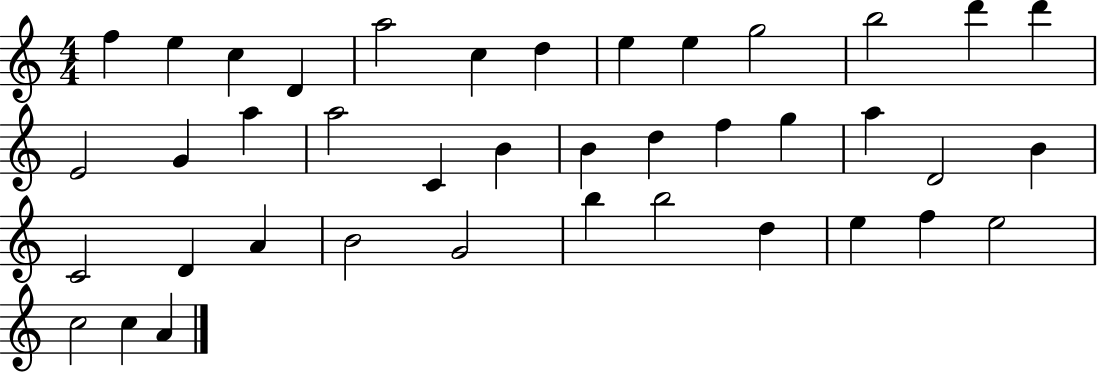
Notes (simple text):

F5/q E5/q C5/q D4/q A5/h C5/q D5/q E5/q E5/q G5/h B5/h D6/q D6/q E4/h G4/q A5/q A5/h C4/q B4/q B4/q D5/q F5/q G5/q A5/q D4/h B4/q C4/h D4/q A4/q B4/h G4/h B5/q B5/h D5/q E5/q F5/q E5/h C5/h C5/q A4/q